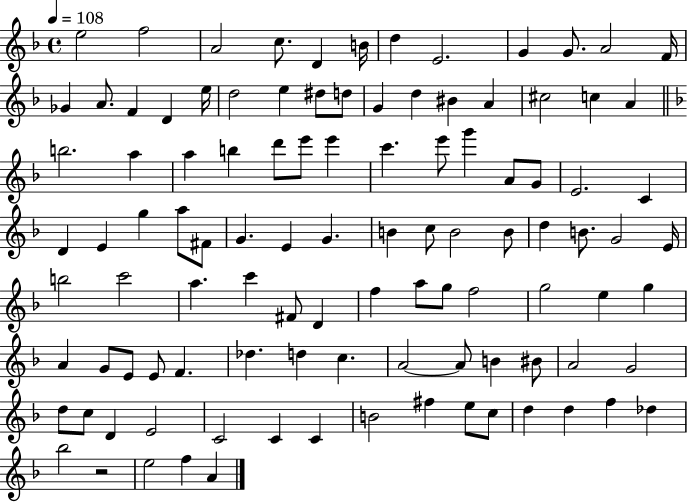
{
  \clef treble
  \time 4/4
  \defaultTimeSignature
  \key f \major
  \tempo 4 = 108
  e''2 f''2 | a'2 c''8. d'4 b'16 | d''4 e'2. | g'4 g'8. a'2 f'16 | \break ges'4 a'8. f'4 d'4 e''16 | d''2 e''4 dis''8 d''8 | g'4 d''4 bis'4 a'4 | cis''2 c''4 a'4 | \break \bar "||" \break \key d \minor b''2. a''4 | a''4 b''4 d'''8 e'''8 e'''4 | c'''4. e'''8 g'''4 a'8 g'8 | e'2. c'4 | \break d'4 e'4 g''4 a''8 fis'8 | g'4. e'4 g'4. | b'4 c''8 b'2 b'8 | d''4 b'8. g'2 e'16 | \break b''2 c'''2 | a''4. c'''4 fis'8 d'4 | f''4 a''8 g''8 f''2 | g''2 e''4 g''4 | \break a'4 g'8 e'8 e'8 f'4. | des''4. d''4 c''4. | a'2~ a'8 b'4 bis'8 | a'2 g'2 | \break d''8 c''8 d'4 e'2 | c'2 c'4 c'4 | b'2 fis''4 e''8 c''8 | d''4 d''4 f''4 des''4 | \break bes''2 r2 | e''2 f''4 a'4 | \bar "|."
}